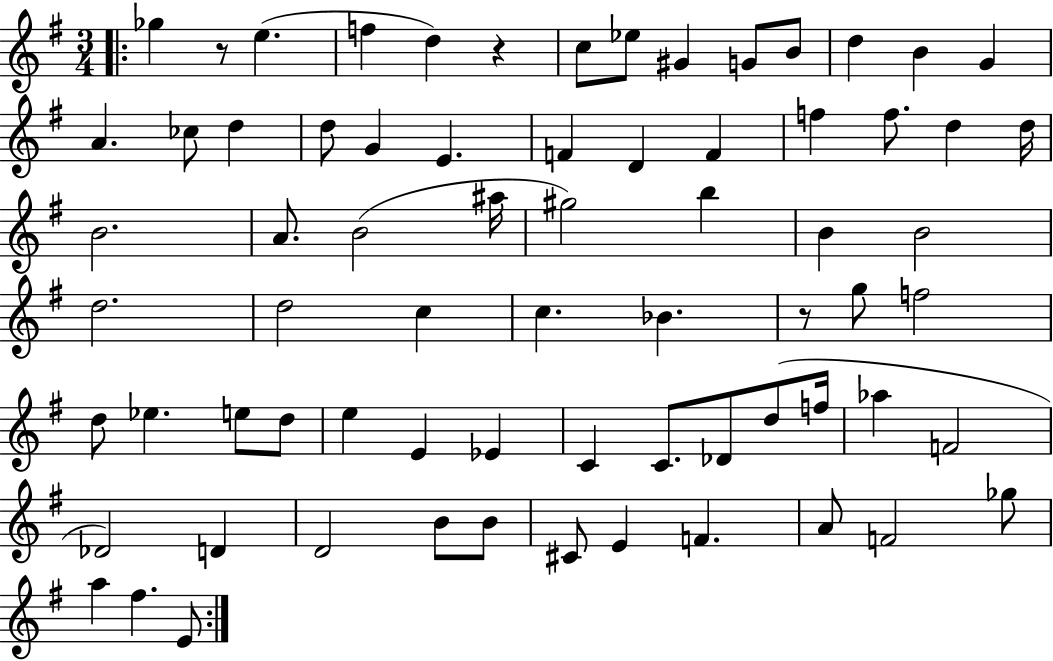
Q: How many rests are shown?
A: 3